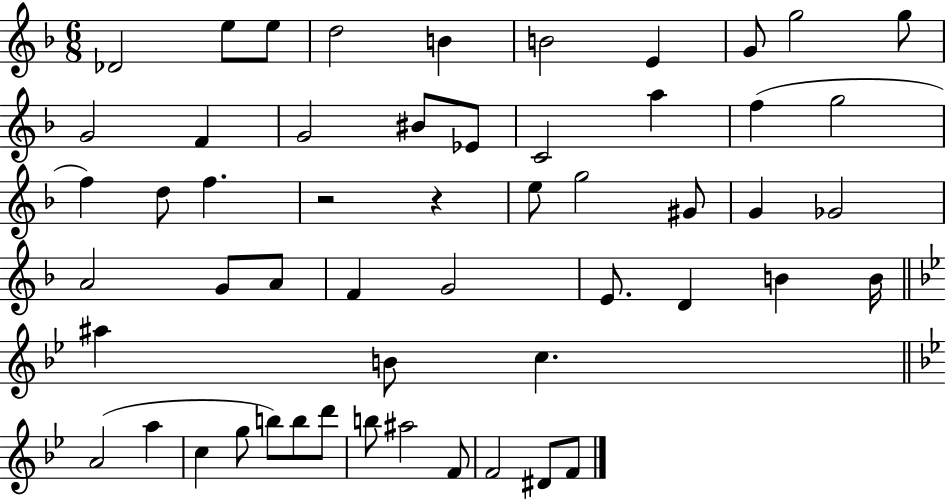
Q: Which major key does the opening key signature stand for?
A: F major